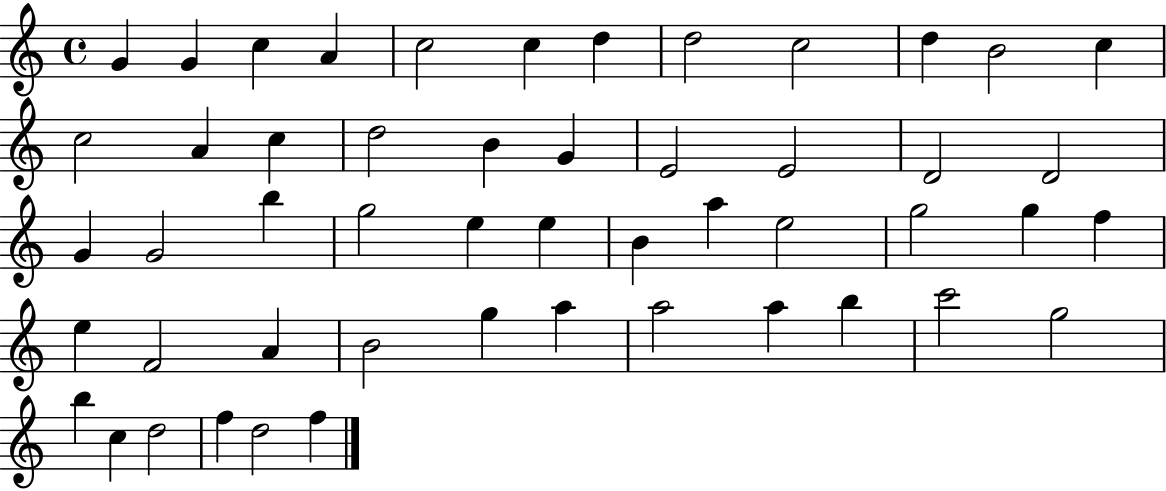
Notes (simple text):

G4/q G4/q C5/q A4/q C5/h C5/q D5/q D5/h C5/h D5/q B4/h C5/q C5/h A4/q C5/q D5/h B4/q G4/q E4/h E4/h D4/h D4/h G4/q G4/h B5/q G5/h E5/q E5/q B4/q A5/q E5/h G5/h G5/q F5/q E5/q F4/h A4/q B4/h G5/q A5/q A5/h A5/q B5/q C6/h G5/h B5/q C5/q D5/h F5/q D5/h F5/q